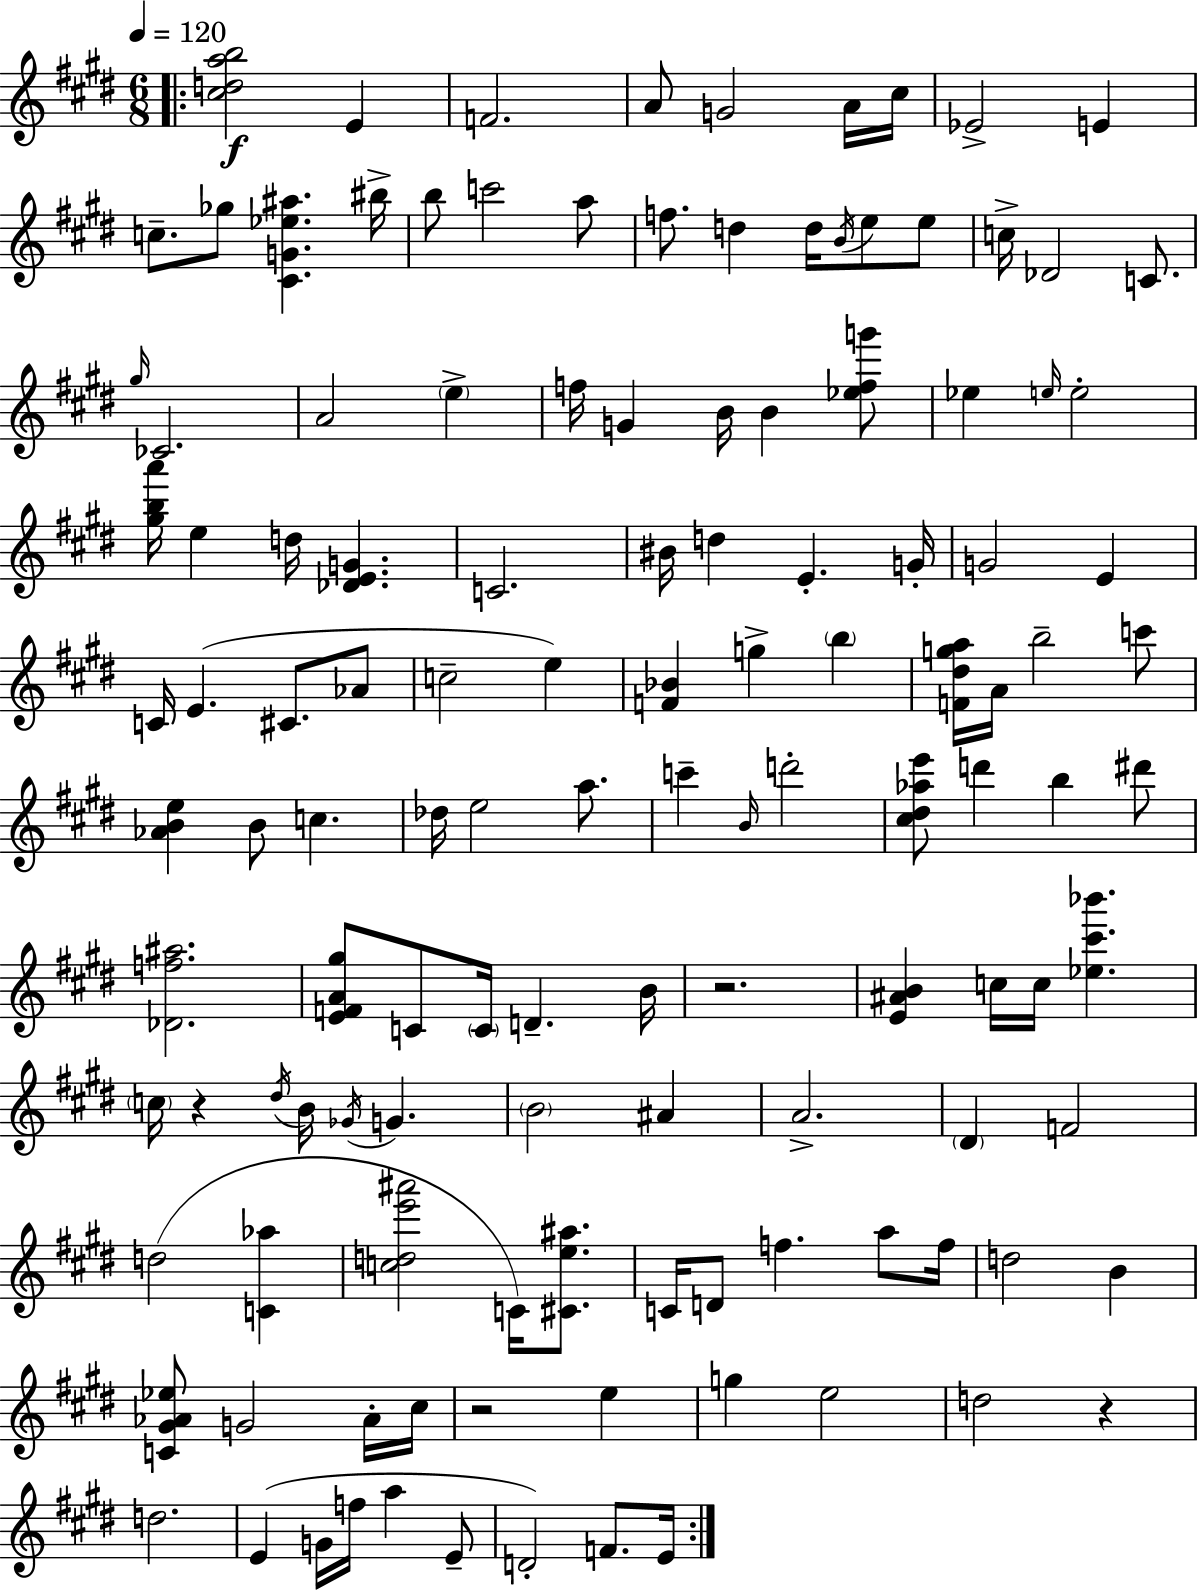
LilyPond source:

{
  \clef treble
  \numericTimeSignature
  \time 6/8
  \key e \major
  \tempo 4 = 120
  \repeat volta 2 { \bar ".|:" <cis'' d'' a'' b''>2\f e'4 | f'2. | a'8 g'2 a'16 cis''16 | ees'2-> e'4 | \break c''8.-- ges''8 <cis' g' ees'' ais''>4. bis''16-> | b''8 c'''2 a''8 | f''8. d''4 d''16 \acciaccatura { b'16 } e''8 e''8 | c''16-> des'2 c'8. | \break \grace { gis''16 } ces'2. | a'2 \parenthesize e''4-> | f''16 g'4 b'16 b'4 <ees'' f'' g'''>8 | ees''4 \grace { e''16 } e''2-. | \break <gis'' b'' a'''>16 e''4 d''16 <des' e' g'>4. | c'2. | bis'16 d''4 e'4.-. g'16-. | g'2 e'4 | \break c'16 e'4.( cis'8. aes'8 | c''2-- e''4) | <f' bes'>4 g''4-> \parenthesize b''4 | <f' dis'' g'' a''>16 a'16 b''2-- c'''8 | \break <aes' b' e''>4 b'8 c''4. | des''16 e''2 a''8. | c'''4-- \grace { b'16 } d'''2-. | <cis'' dis'' aes'' e'''>8 d'''4 b''4 dis'''8 | \break <des' f'' ais''>2. | <e' f' a' gis''>8 c'8 \parenthesize c'16 d'4.-- b'16 | r2. | <e' ais' b'>4 c''16 c''16 <ees'' cis''' bes'''>4. | \break \parenthesize c''16 r4 \acciaccatura { dis''16 } b'16 \acciaccatura { ges'16 } g'4. | \parenthesize b'2 ais'4 | a'2.-> | \parenthesize dis'4 f'2 | \break d''2( <c' aes''>4 | <c'' d'' e''' ais'''>2 c'16) <cis' e'' ais''>8. | c'16 d'8 f''4. a''8 f''16 | d''2 b'4 | \break <c' gis' aes' ees''>8 g'2 aes'16-. cis''16 | r2 e''4 | g''4 e''2 | d''2 r4 | \break d''2. | e'4( g'16 f''16 a''4 e'8-- | d'2-.) f'8. e'16 | }
}